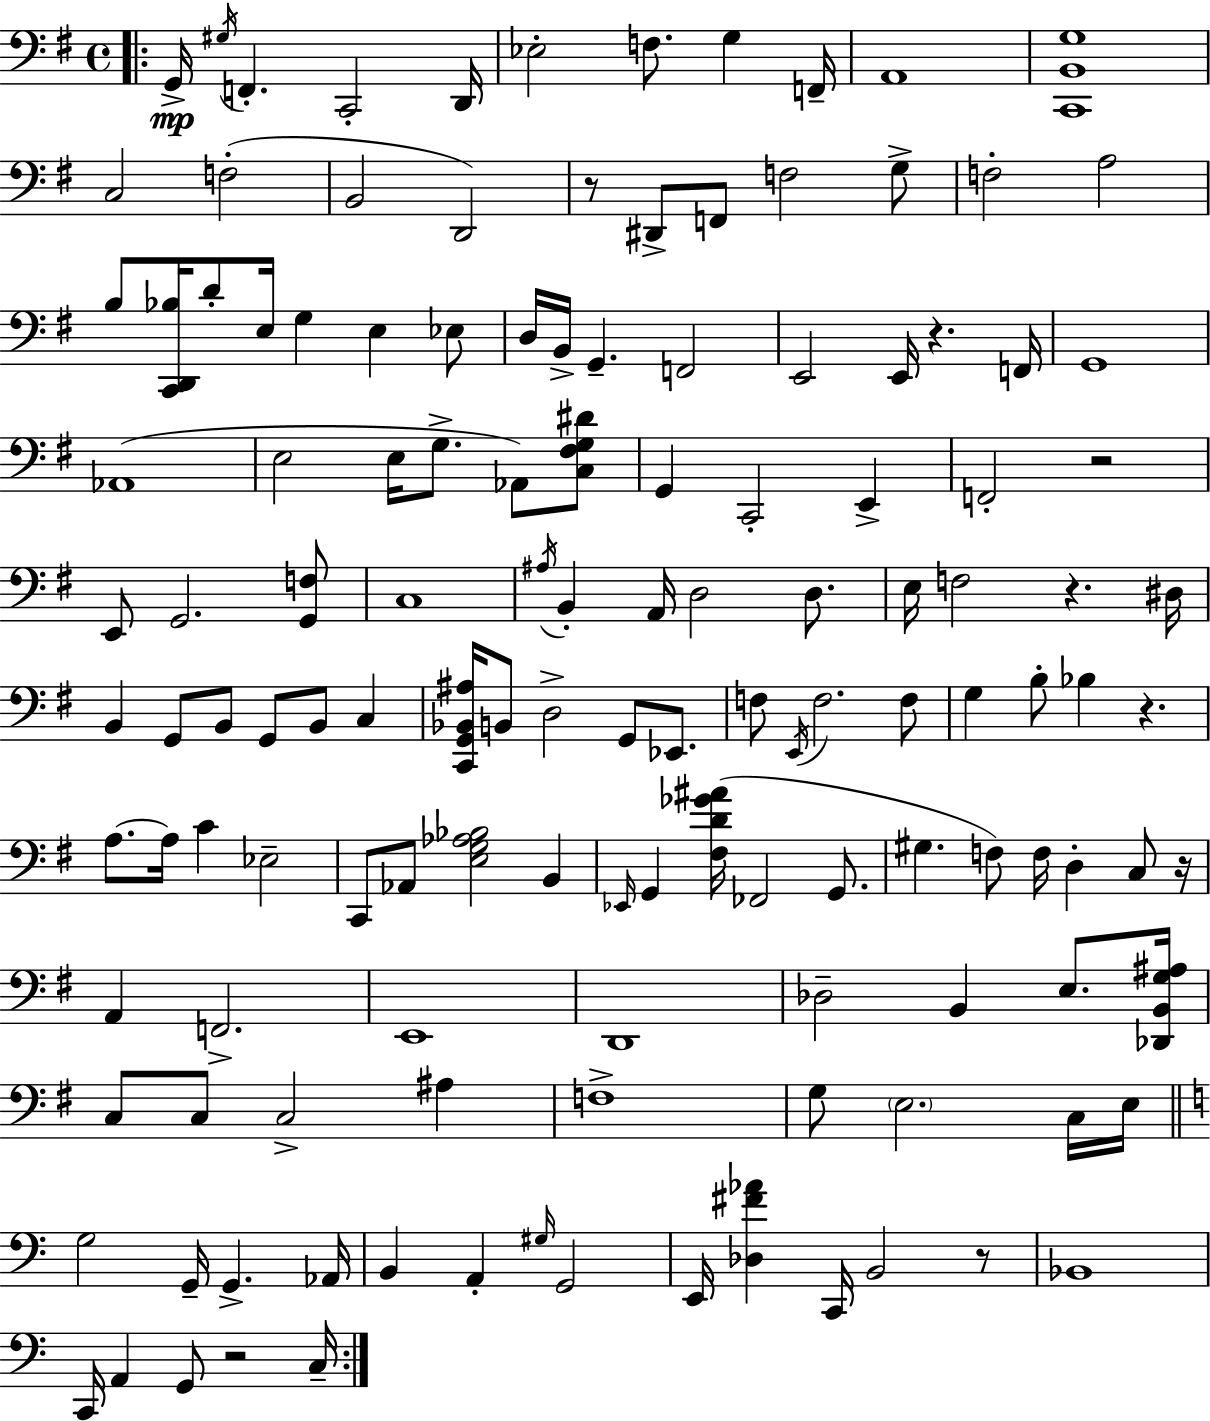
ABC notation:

X:1
T:
M:C
L:1/8
K:G clef=bass
|: !mp!!accent!G,,/2 {/^G,/2} .=F,,3 .C,,4 D,,/2 | ._E,4 =F,3/2 G,2 !tenuto!=F,,/2 | A,,8 | [C,,B,,G,]8 |
C,4 (.=F,4 | B,,4 D,,4) | z !accent!^D,, =F,, =F,4 !accent!G, | .=F,4 A,4 |
B, [C,,D,,_B,]/2 .D E,/2 G,2 E,2 _E, | D,/2 !accent!B,,/2 !tenuto!G,,3 =F,,4 | E,,4 E,,/2 z3 =F,,/2 | G,,8 |
(_A,,8 | E,4 E,/2 !accent!G,3/2 _A,,) [C,F,G,^D] | G,,2 .C,,4 !accent!E,,2 | .=F,,4 z4 |
E,, G,,6 [G,,=F,] | C,8 | {/^A,/2} .B,,2 =A,,/2 D,4 D,3/2 | E,/2 =F,4 z3 ^D,/2 |
B,,2 G,, B,, G,, B,, C,2 | [C,,G,,_B,,^A,]/2 =B,, !accent!D,4 G,, _E,,3/2 | =F, {/E,,/2} =F,6 =F, | G,2 .B, _B,2 z3 |
A,3/2- A,/2 C2 !tenuto!_E,4 | C,, _A,, [E,G,_A,_B,]4 =B,,2 | {_E,,/2} G,,2 ([F,D_G^A]/2 _F,,4 =G,,3/2 | ^G,3 =F,) =F,/2 .D,2 C, z/2 |
A,,2 !accent!=F,,6 | E,,8 | D,,8 | !tenuto!_D,4 B,,2 E,3/2 [_D,,B,,G,^A,]/2 |
C, C, !accent!C,4 ^A,2 | !accent!=F,8 | G, E,6 C,/2 E,/2 ||
K:C clef=bass
G,4 !tenuto!G,,/2 !accent!G,,3 _A,,/2 | B,,2 .A,,2 {^G,/2} =G,,4 | E,,/2 [_D,^F_A]2 C,,/2 B,,4 z | _B,,8 |
C,,/2 A,,2 G,, z4 !tenuto!C,/2 :|